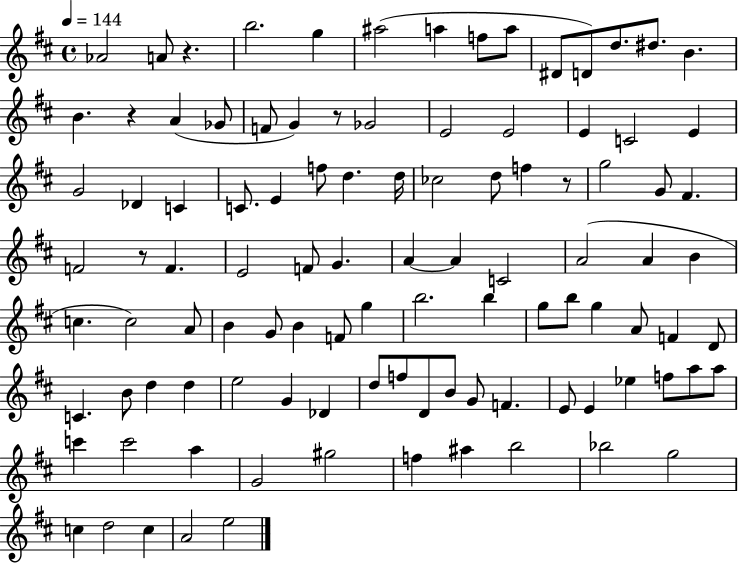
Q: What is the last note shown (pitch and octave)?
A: E5